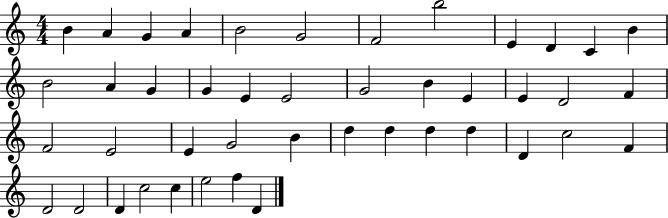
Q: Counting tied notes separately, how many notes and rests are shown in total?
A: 44